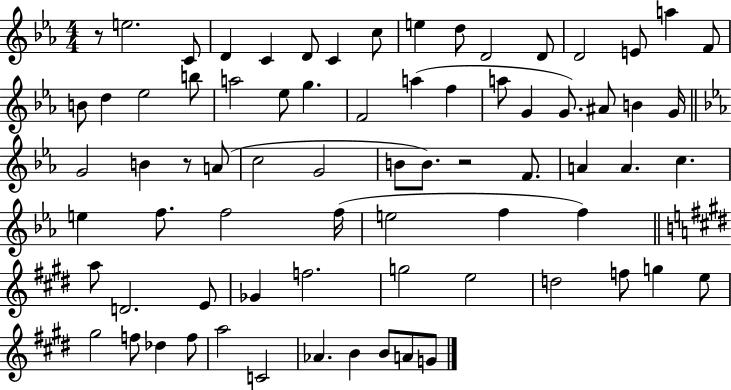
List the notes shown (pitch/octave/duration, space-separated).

R/e E5/h. C4/e D4/q C4/q D4/e C4/q C5/e E5/q D5/e D4/h D4/e D4/h E4/e A5/q F4/e B4/e D5/q Eb5/h B5/e A5/h Eb5/e G5/q. F4/h A5/q F5/q A5/e G4/q G4/e. A#4/e B4/q G4/s G4/h B4/q R/e A4/e C5/h G4/h B4/e B4/e. R/h F4/e. A4/q A4/q. C5/q. E5/q F5/e. F5/h F5/s E5/h F5/q F5/q A5/e D4/h. E4/e Gb4/q F5/h. G5/h E5/h D5/h F5/e G5/q E5/e G#5/h F5/e Db5/q F5/e A5/h C4/h Ab4/q. B4/q B4/e A4/e G4/e